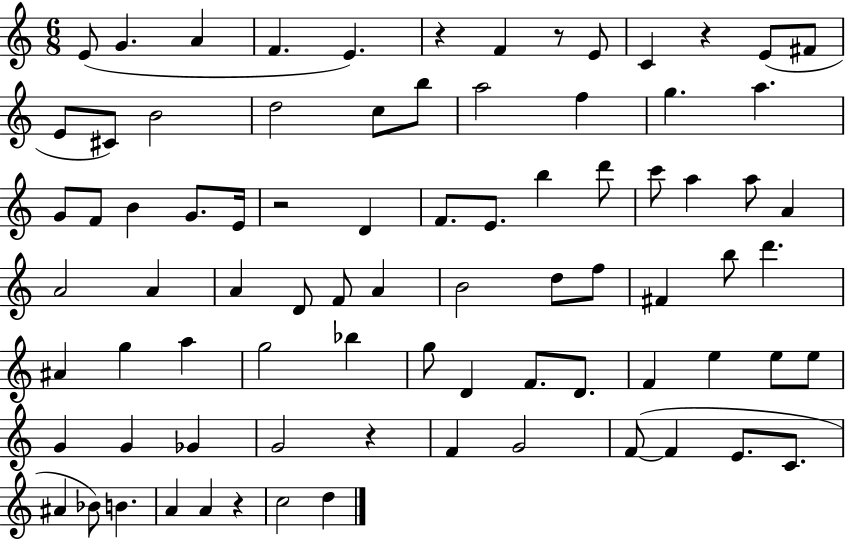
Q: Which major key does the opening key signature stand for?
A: C major